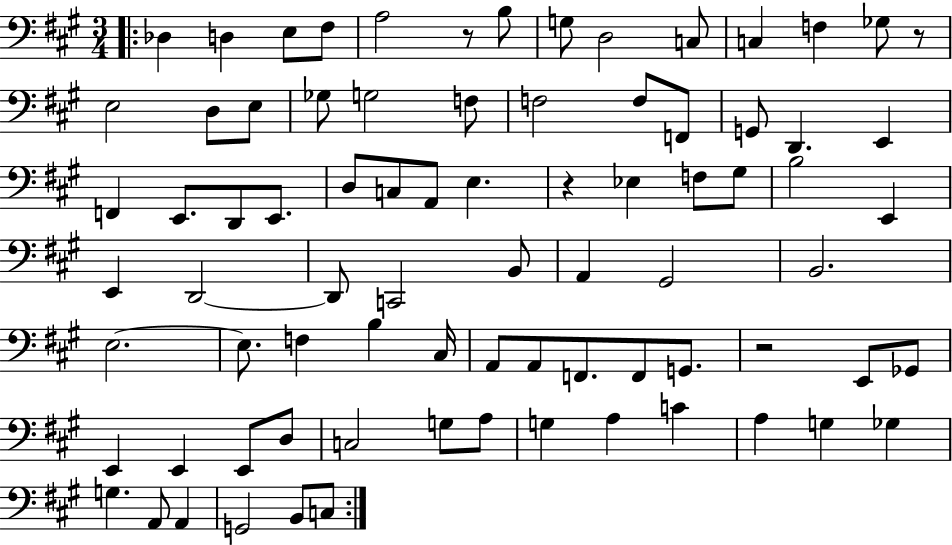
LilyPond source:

{
  \clef bass
  \numericTimeSignature
  \time 3/4
  \key a \major
  \repeat volta 2 { \bar ".|:" des4 d4 e8 fis8 | a2 r8 b8 | g8 d2 c8 | c4 f4 ges8 r8 | \break e2 d8 e8 | ges8 g2 f8 | f2 f8 f,8 | g,8 d,4. e,4 | \break f,4 e,8. d,8 e,8. | d8 c8 a,8 e4. | r4 ees4 f8 gis8 | b2 e,4 | \break e,4 d,2~ | d,8 c,2 b,8 | a,4 gis,2 | b,2. | \break e2.~ | e8. f4 b4 cis16 | a,8 a,8 f,8. f,8 g,8. | r2 e,8 ges,8 | \break e,4 e,4 e,8 d8 | c2 g8 a8 | g4 a4 c'4 | a4 g4 ges4 | \break g4. a,8 a,4 | g,2 b,8 c8 | }
}